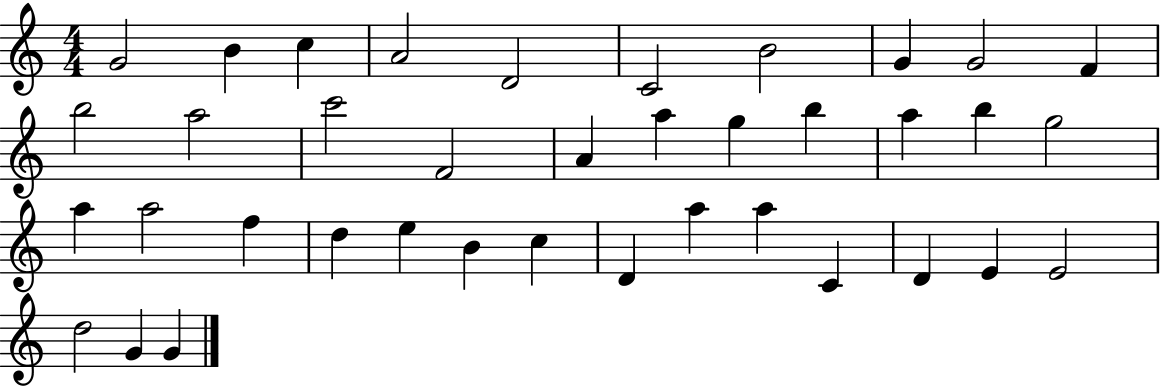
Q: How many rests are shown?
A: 0